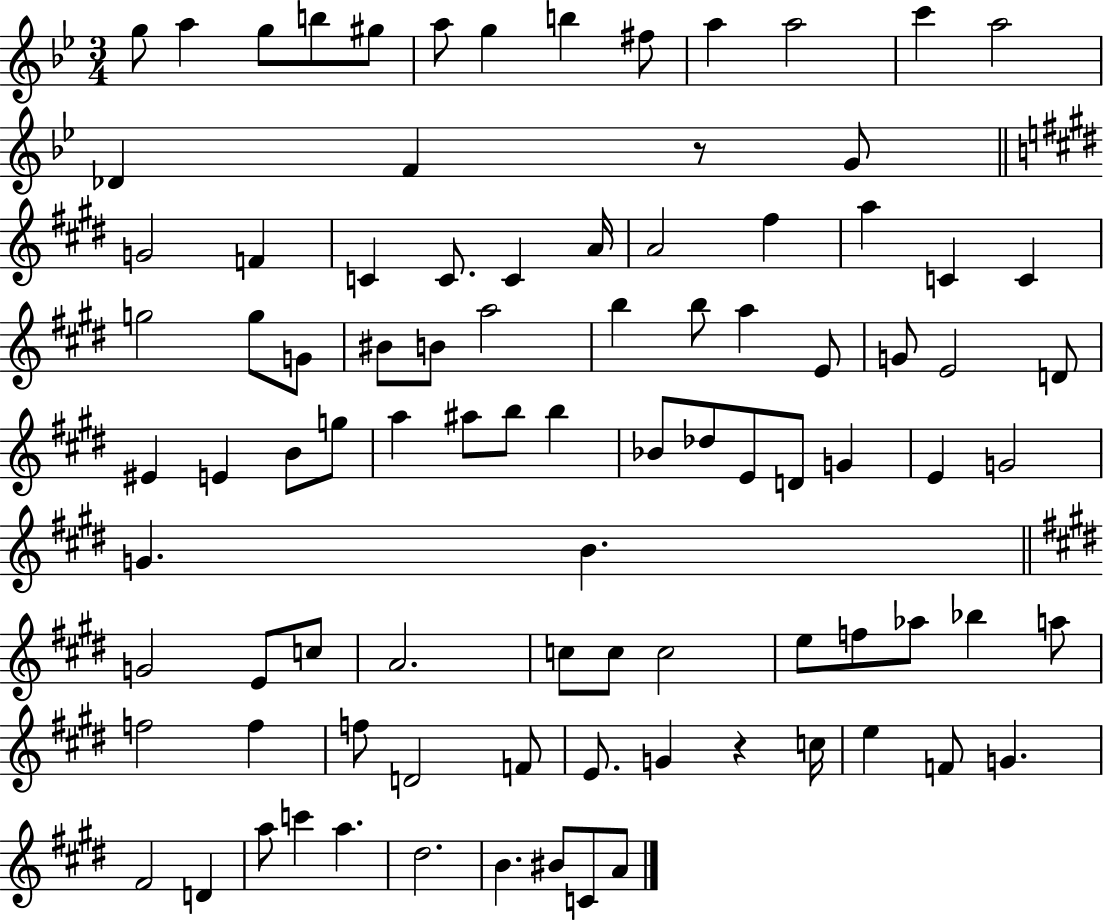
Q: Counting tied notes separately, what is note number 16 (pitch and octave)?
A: G4